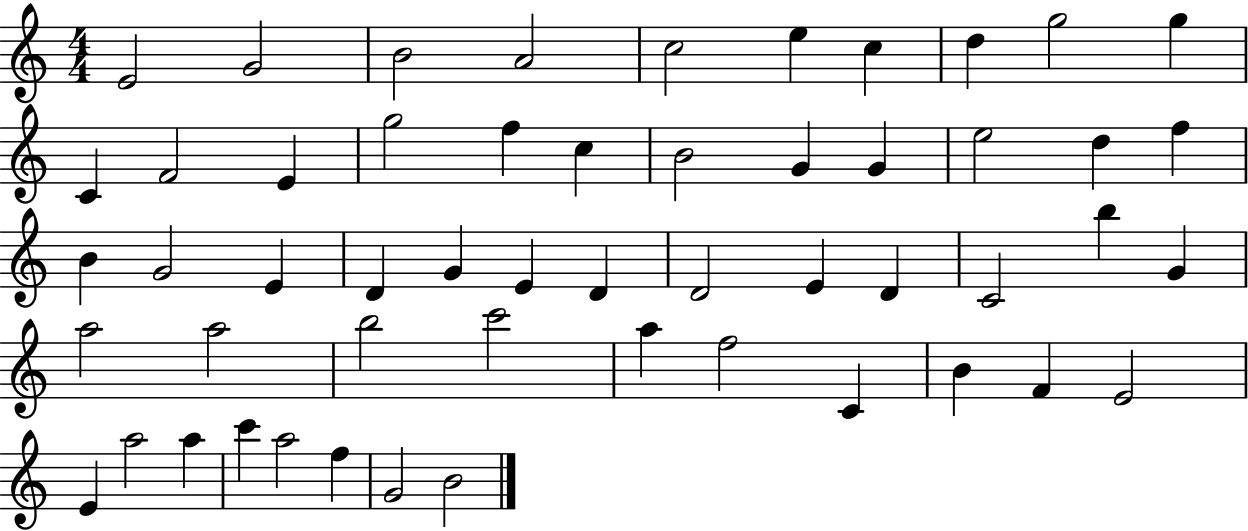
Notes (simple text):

E4/h G4/h B4/h A4/h C5/h E5/q C5/q D5/q G5/h G5/q C4/q F4/h E4/q G5/h F5/q C5/q B4/h G4/q G4/q E5/h D5/q F5/q B4/q G4/h E4/q D4/q G4/q E4/q D4/q D4/h E4/q D4/q C4/h B5/q G4/q A5/h A5/h B5/h C6/h A5/q F5/h C4/q B4/q F4/q E4/h E4/q A5/h A5/q C6/q A5/h F5/q G4/h B4/h